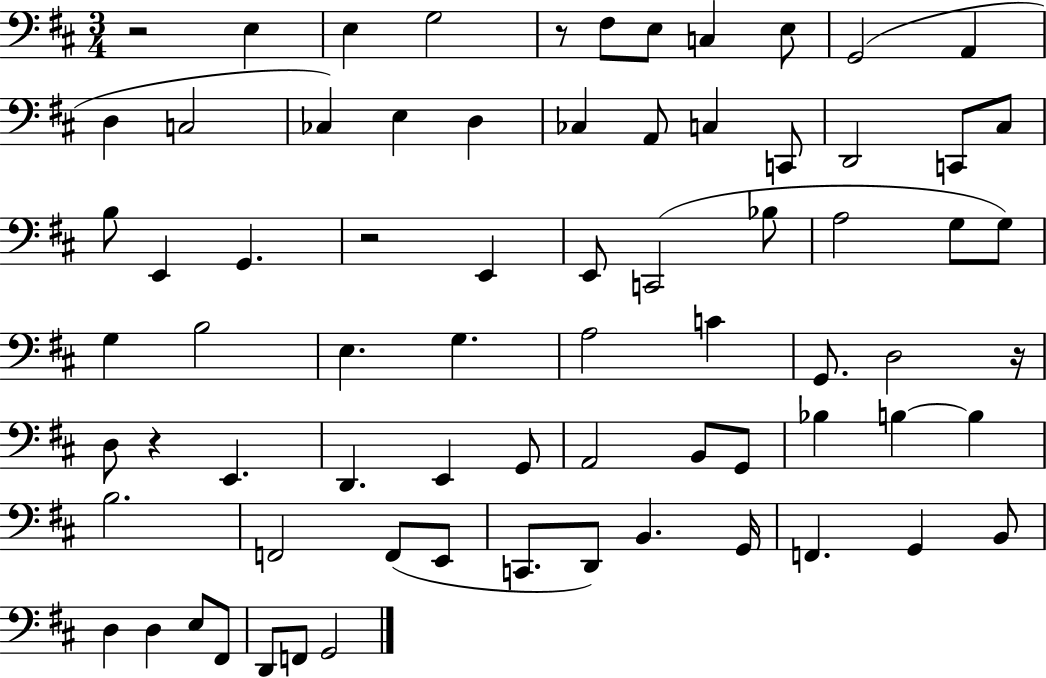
R/h E3/q E3/q G3/h R/e F#3/e E3/e C3/q E3/e G2/h A2/q D3/q C3/h Cb3/q E3/q D3/q Cb3/q A2/e C3/q C2/e D2/h C2/e C#3/e B3/e E2/q G2/q. R/h E2/q E2/e C2/h Bb3/e A3/h G3/e G3/e G3/q B3/h E3/q. G3/q. A3/h C4/q G2/e. D3/h R/s D3/e R/q E2/q. D2/q. E2/q G2/e A2/h B2/e G2/e Bb3/q B3/q B3/q B3/h. F2/h F2/e E2/e C2/e. D2/e B2/q. G2/s F2/q. G2/q B2/e D3/q D3/q E3/e F#2/e D2/e F2/e G2/h